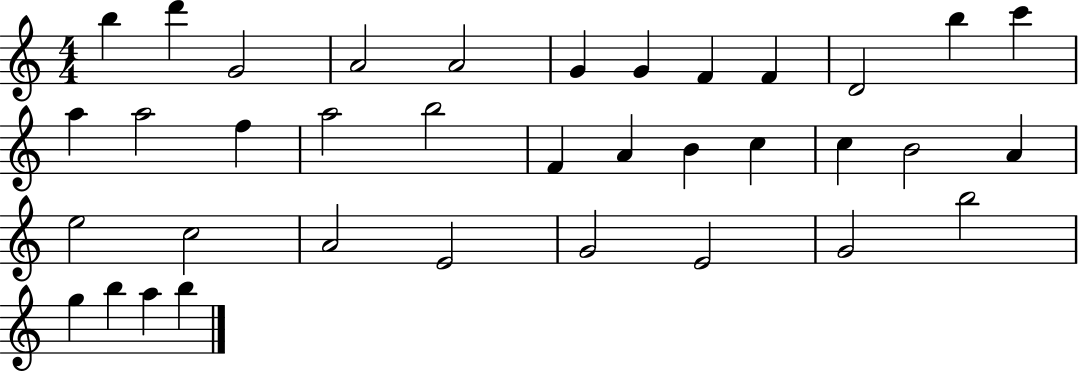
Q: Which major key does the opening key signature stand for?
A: C major